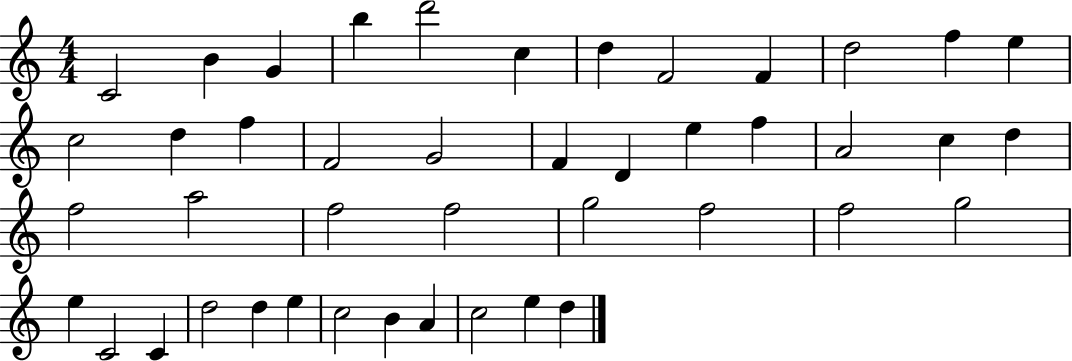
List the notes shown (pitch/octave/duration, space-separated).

C4/h B4/q G4/q B5/q D6/h C5/q D5/q F4/h F4/q D5/h F5/q E5/q C5/h D5/q F5/q F4/h G4/h F4/q D4/q E5/q F5/q A4/h C5/q D5/q F5/h A5/h F5/h F5/h G5/h F5/h F5/h G5/h E5/q C4/h C4/q D5/h D5/q E5/q C5/h B4/q A4/q C5/h E5/q D5/q